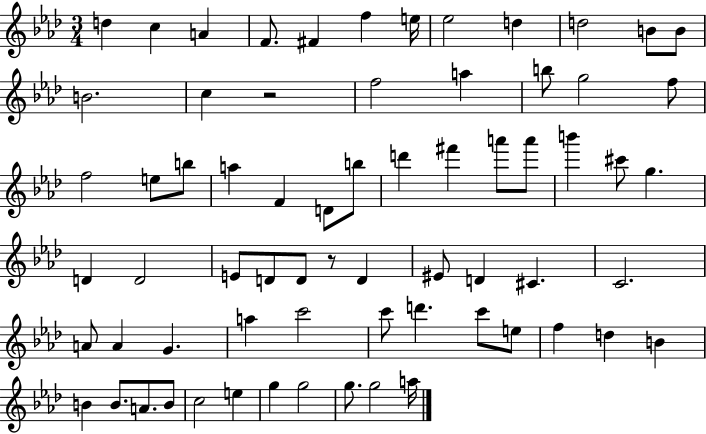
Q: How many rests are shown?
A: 2